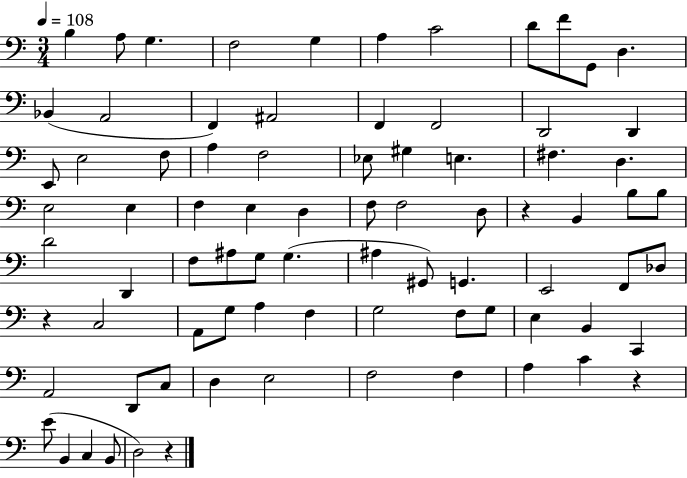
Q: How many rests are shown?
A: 4